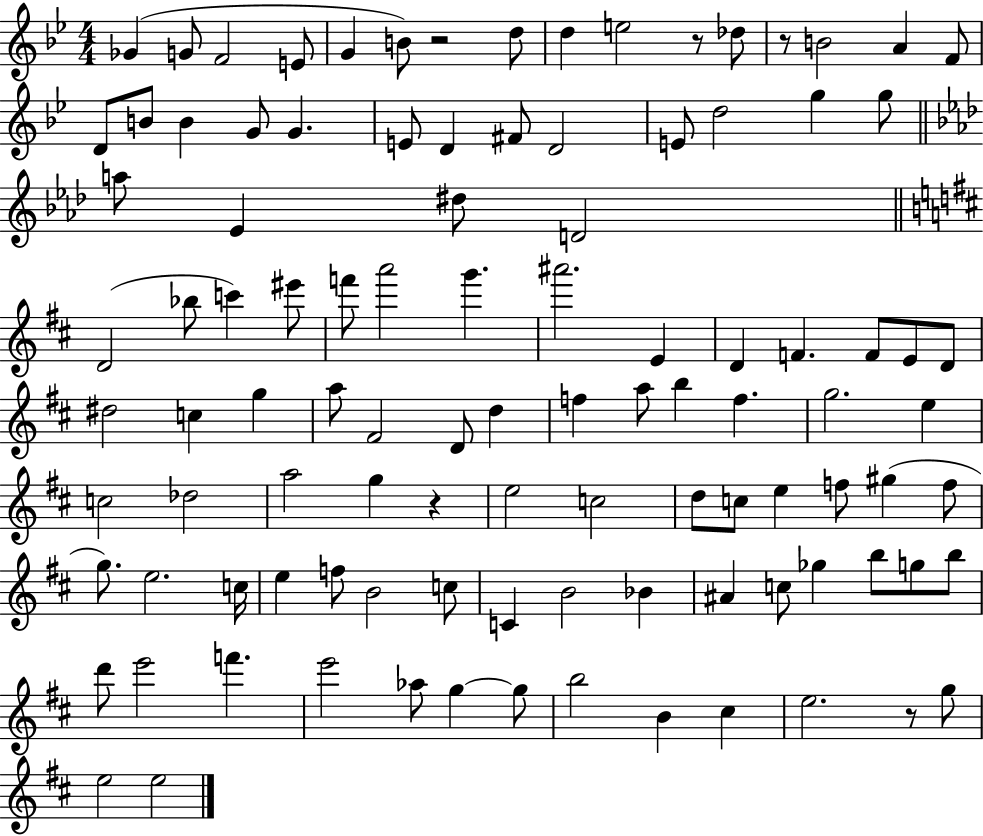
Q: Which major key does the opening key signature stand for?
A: Bb major